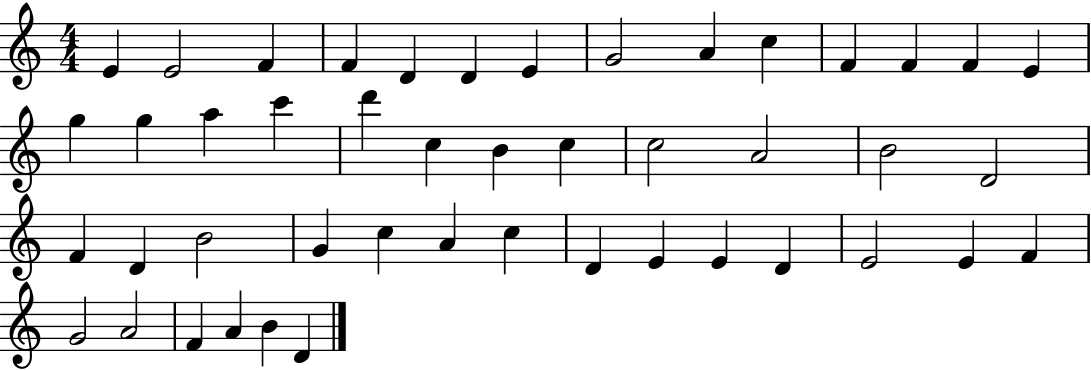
{
  \clef treble
  \numericTimeSignature
  \time 4/4
  \key c \major
  e'4 e'2 f'4 | f'4 d'4 d'4 e'4 | g'2 a'4 c''4 | f'4 f'4 f'4 e'4 | \break g''4 g''4 a''4 c'''4 | d'''4 c''4 b'4 c''4 | c''2 a'2 | b'2 d'2 | \break f'4 d'4 b'2 | g'4 c''4 a'4 c''4 | d'4 e'4 e'4 d'4 | e'2 e'4 f'4 | \break g'2 a'2 | f'4 a'4 b'4 d'4 | \bar "|."
}